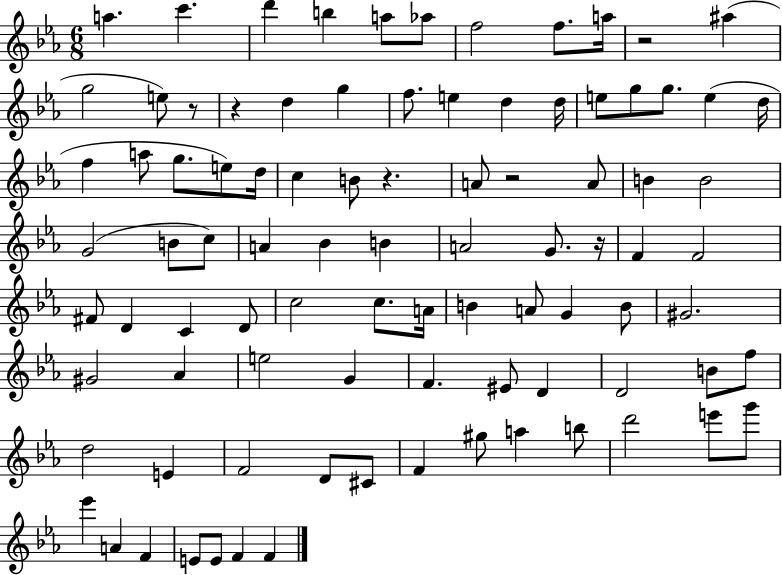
A5/q. C6/q. D6/q B5/q A5/e Ab5/e F5/h F5/e. A5/s R/h A#5/q G5/h E5/e R/e R/q D5/q G5/q F5/e. E5/q D5/q D5/s E5/e G5/e G5/e. E5/q D5/s F5/q A5/e G5/e. E5/e D5/s C5/q B4/e R/q. A4/e R/h A4/e B4/q B4/h G4/h B4/e C5/e A4/q Bb4/q B4/q A4/h G4/e. R/s F4/q F4/h F#4/e D4/q C4/q D4/e C5/h C5/e. A4/s B4/q A4/e G4/q B4/e G#4/h. G#4/h Ab4/q E5/h G4/q F4/q. E#4/e D4/q D4/h B4/e F5/e D5/h E4/q F4/h D4/e C#4/e F4/q G#5/e A5/q B5/e D6/h E6/e G6/e Eb6/q A4/q F4/q E4/e E4/e F4/q F4/q